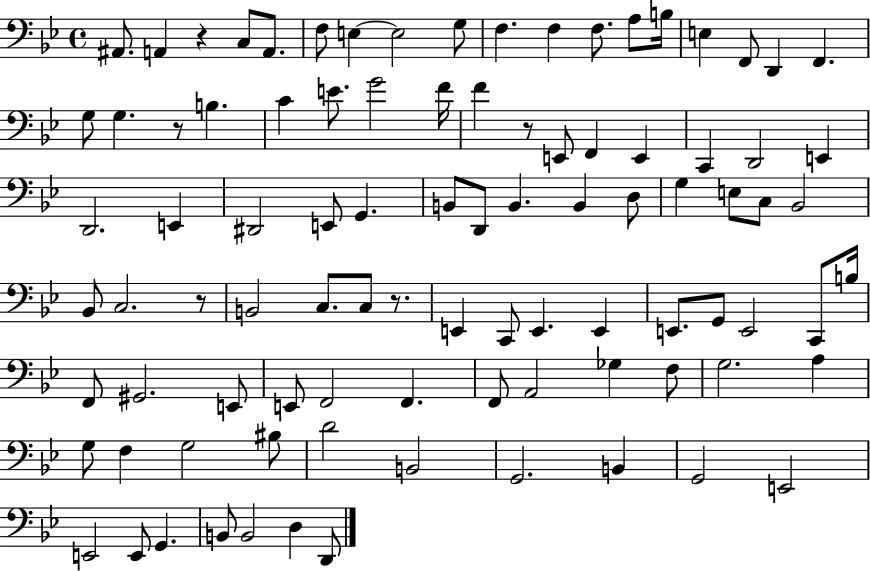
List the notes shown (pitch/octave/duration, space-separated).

A#2/e. A2/q R/q C3/e A2/e. F3/e E3/q E3/h G3/e F3/q. F3/q F3/e. A3/e B3/s E3/q F2/e D2/q F2/q. G3/e G3/q. R/e B3/q. C4/q E4/e. G4/h F4/s F4/q R/e E2/e F2/q E2/q C2/q D2/h E2/q D2/h. E2/q D#2/h E2/e G2/q. B2/e D2/e B2/q. B2/q D3/e G3/q E3/e C3/e Bb2/h Bb2/e C3/h. R/e B2/h C3/e. C3/e R/e. E2/q C2/e E2/q. E2/q E2/e. G2/e E2/h C2/e B3/s F2/e G#2/h. E2/e E2/e F2/h F2/q. F2/e A2/h Gb3/q F3/e G3/h. A3/q G3/e F3/q G3/h B#3/e D4/h B2/h G2/h. B2/q G2/h E2/h E2/h E2/e G2/q. B2/e B2/h D3/q D2/e